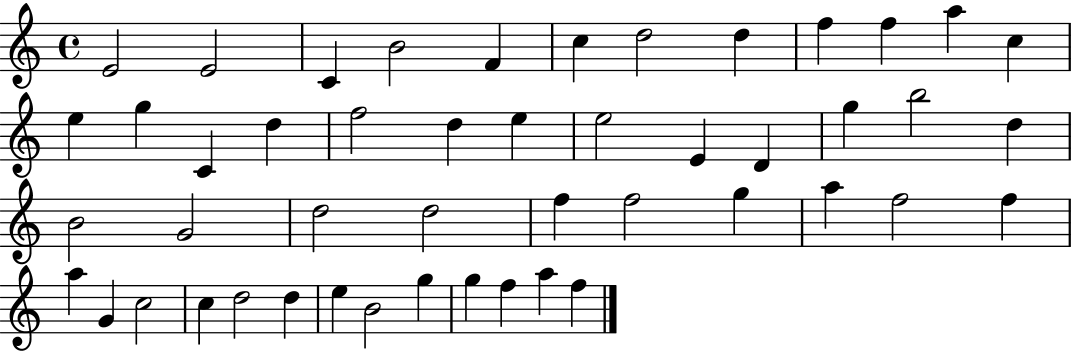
E4/h E4/h C4/q B4/h F4/q C5/q D5/h D5/q F5/q F5/q A5/q C5/q E5/q G5/q C4/q D5/q F5/h D5/q E5/q E5/h E4/q D4/q G5/q B5/h D5/q B4/h G4/h D5/h D5/h F5/q F5/h G5/q A5/q F5/h F5/q A5/q G4/q C5/h C5/q D5/h D5/q E5/q B4/h G5/q G5/q F5/q A5/q F5/q